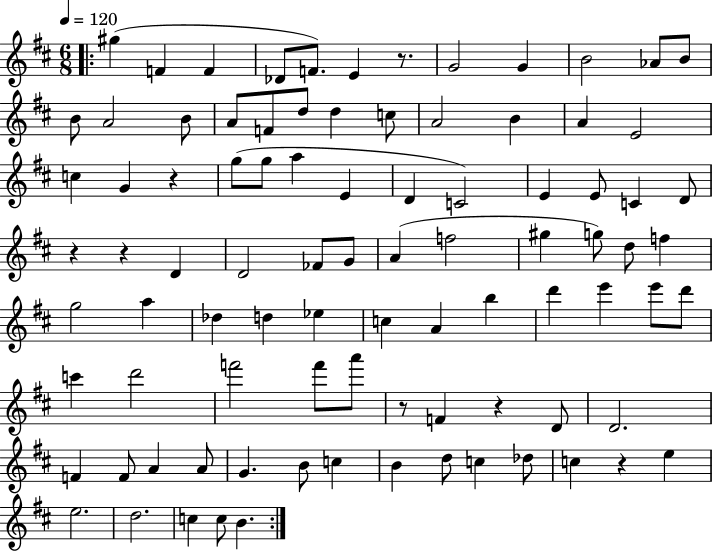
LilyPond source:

{
  \clef treble
  \numericTimeSignature
  \time 6/8
  \key d \major
  \tempo 4 = 120
  \repeat volta 2 { \bar ".|:" gis''4( f'4 f'4 | des'8 f'8.) e'4 r8. | g'2 g'4 | b'2 aes'8 b'8 | \break b'8 a'2 b'8 | a'8 f'8 d''8 d''4 c''8 | a'2 b'4 | a'4 e'2 | \break c''4 g'4 r4 | g''8( g''8 a''4 e'4 | d'4 c'2) | e'4 e'8 c'4 d'8 | \break r4 r4 d'4 | d'2 fes'8 g'8 | a'4( f''2 | gis''4 g''8) d''8 f''4 | \break g''2 a''4 | des''4 d''4 ees''4 | c''4 a'4 b''4 | d'''4 e'''4 e'''8 d'''8 | \break c'''4 d'''2 | f'''2 f'''8 a'''8 | r8 f'4 r4 d'8 | d'2. | \break f'4 f'8 a'4 a'8 | g'4. b'8 c''4 | b'4 d''8 c''4 des''8 | c''4 r4 e''4 | \break e''2. | d''2. | c''4 c''8 b'4. | }
}